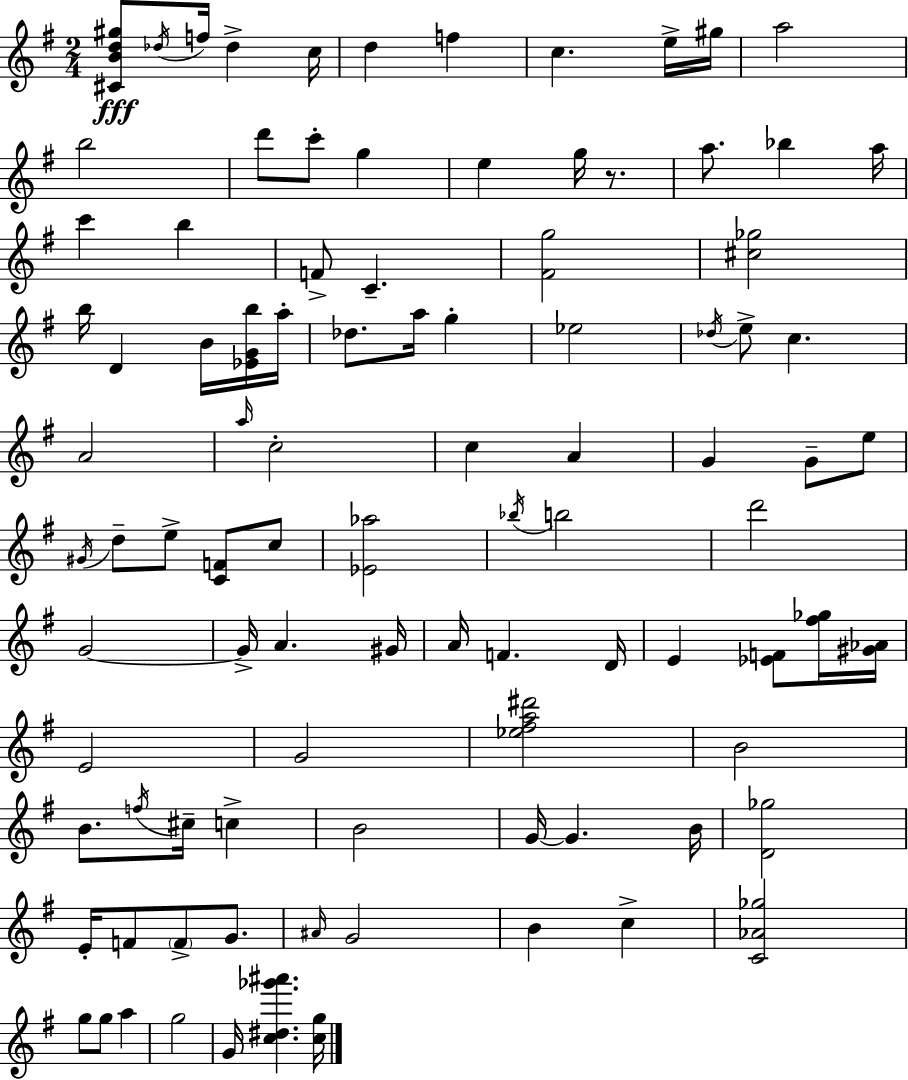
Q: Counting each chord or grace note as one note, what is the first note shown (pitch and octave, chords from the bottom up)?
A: [C#4,B4,D5,G#5]